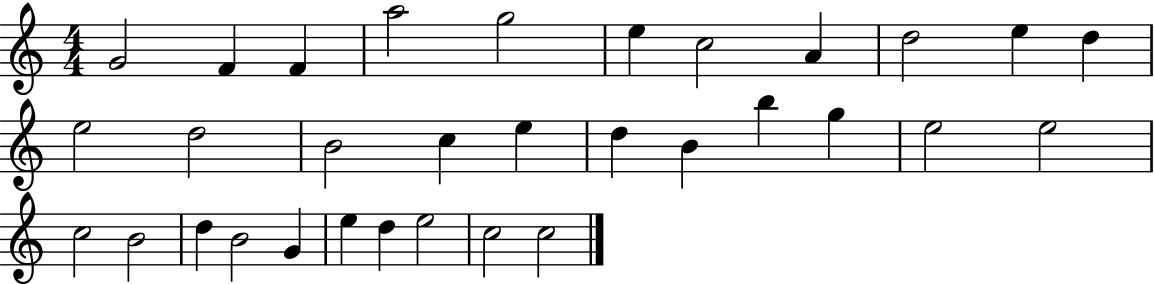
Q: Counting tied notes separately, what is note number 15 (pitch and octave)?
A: C5